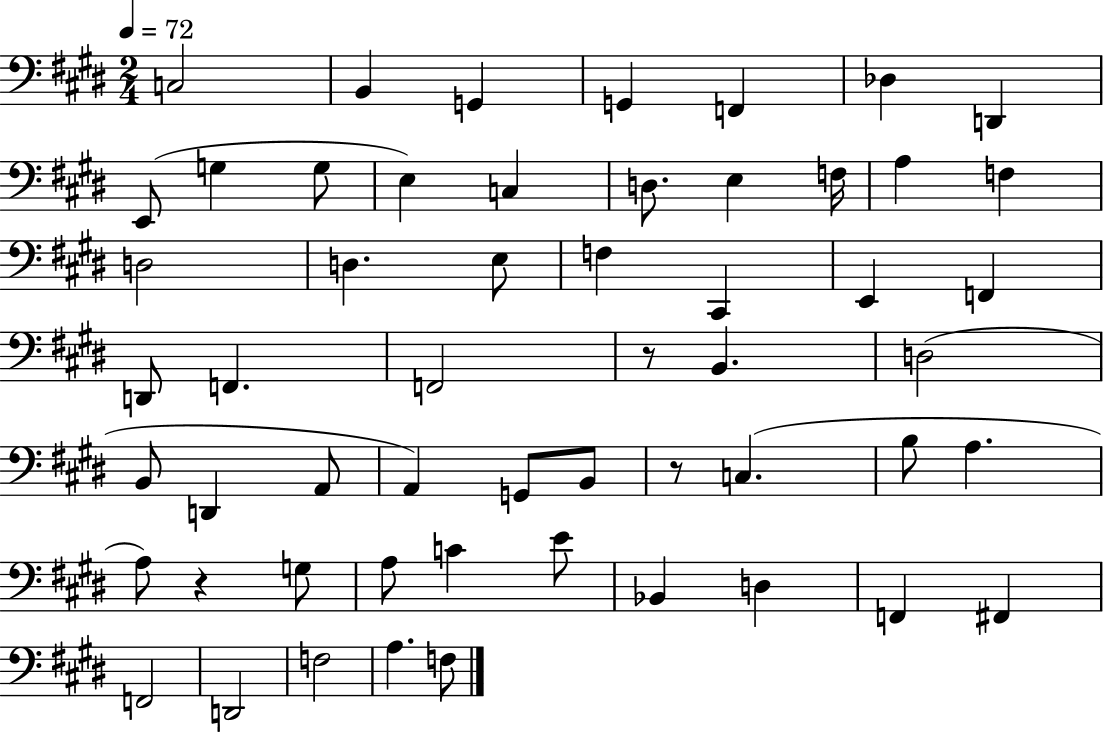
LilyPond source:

{
  \clef bass
  \numericTimeSignature
  \time 2/4
  \key e \major
  \tempo 4 = 72
  c2 | b,4 g,4 | g,4 f,4 | des4 d,4 | \break e,8( g4 g8 | e4) c4 | d8. e4 f16 | a4 f4 | \break d2 | d4. e8 | f4 cis,4 | e,4 f,4 | \break d,8 f,4. | f,2 | r8 b,4. | d2( | \break b,8 d,4 a,8 | a,4) g,8 b,8 | r8 c4.( | b8 a4. | \break a8) r4 g8 | a8 c'4 e'8 | bes,4 d4 | f,4 fis,4 | \break f,2 | d,2 | f2 | a4. f8 | \break \bar "|."
}